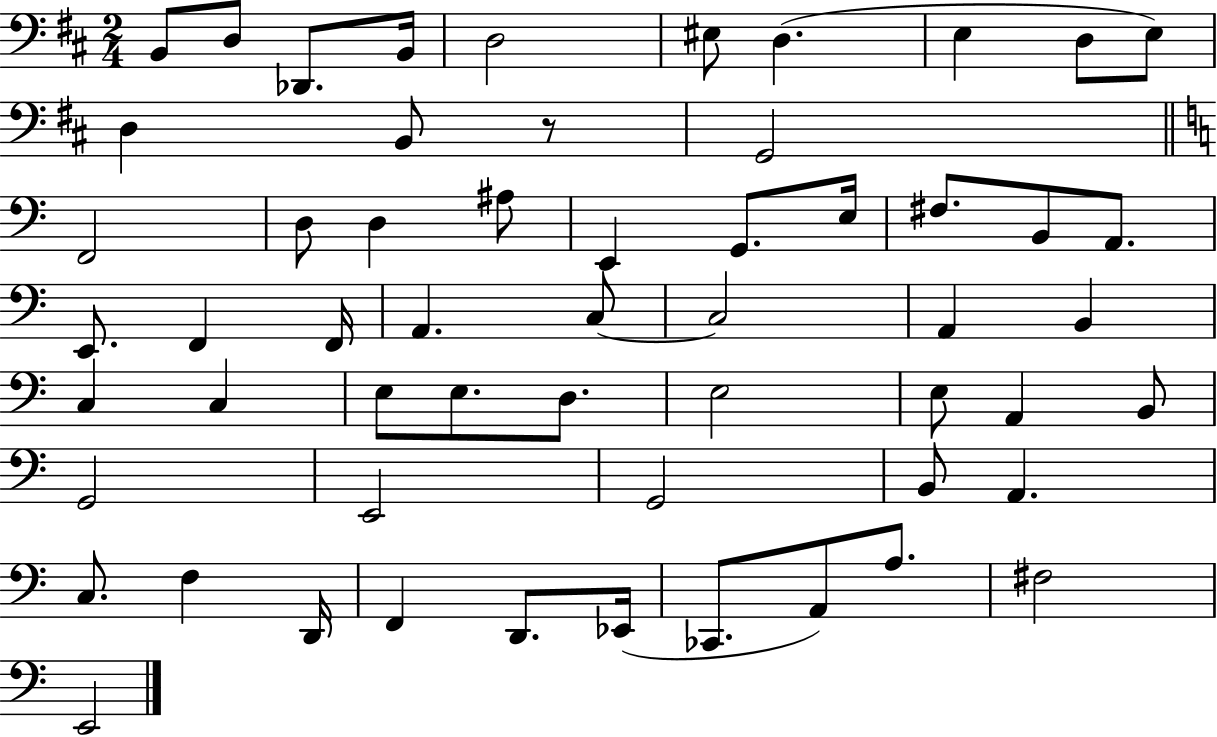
B2/e D3/e Db2/e. B2/s D3/h E#3/e D3/q. E3/q D3/e E3/e D3/q B2/e R/e G2/h F2/h D3/e D3/q A#3/e E2/q G2/e. E3/s F#3/e. B2/e A2/e. E2/e. F2/q F2/s A2/q. C3/e C3/h A2/q B2/q C3/q C3/q E3/e E3/e. D3/e. E3/h E3/e A2/q B2/e G2/h E2/h G2/h B2/e A2/q. C3/e. F3/q D2/s F2/q D2/e. Eb2/s Cb2/e. A2/e A3/e. F#3/h E2/h